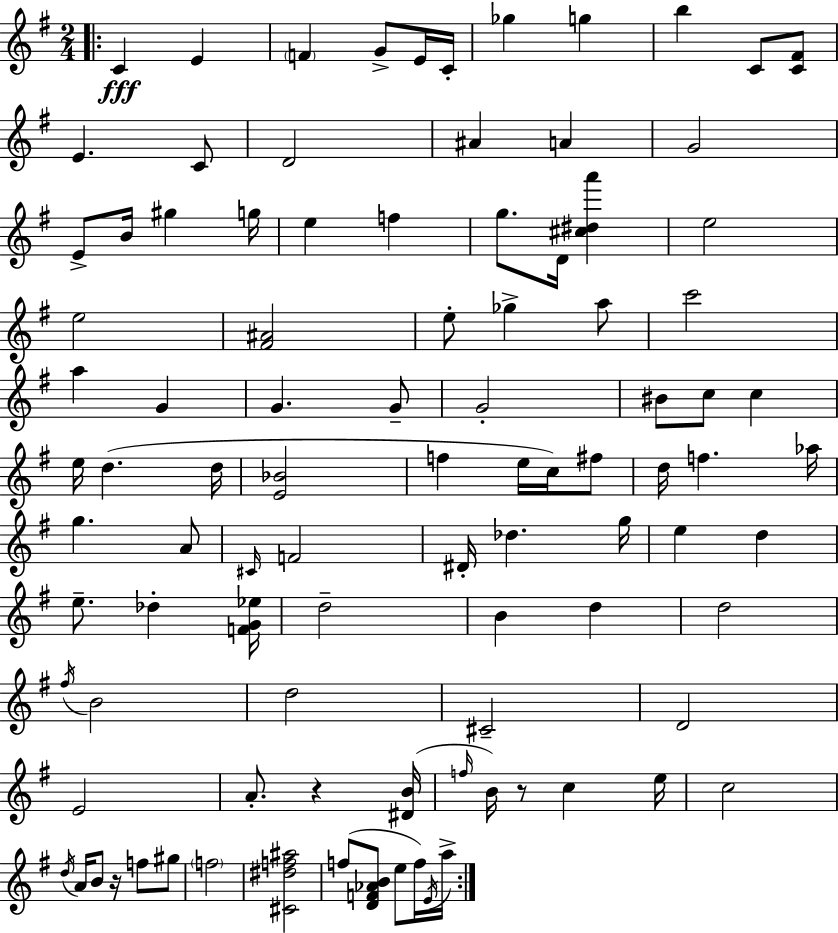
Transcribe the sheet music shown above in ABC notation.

X:1
T:
M:2/4
L:1/8
K:G
|: !fff!C2 E2 | =F2 !accent!G E/2 .C/2 | _g2 =g2 | b2 C [CF] |
E3 C | D4 | ^A2 =A2 | G4 |
!accent!E B/2 ^g2 =g/2 | e2 =f2 | g3/2 D/2 [^c^da']2 | e4 |
e4 | [F^A]4 | .e !accent!_g2 a | c'4 |
a2 G2 | G3 !tenuto!G | .G4 | ^B c c2 |
e/2 (d3 d/2 | [E_B]4 | =f2 e/2 c/2) ^f | d/2 =f3 _a/2 |
g3 A | {^C/2} =F4 | .^D/2 _d3 g/2 | e2 d2 |
!tenuto!e3/2 ._d2 [=FG_e]/2 | !tenuto!d4 | B2 d2 | d4 |
{/f/2} B4 | d4 | !tenuto!^C4 | D4 |
E4 | .A3/2 z2 ([^DB]/2 | {=f/2} B/2) z c2 e/2 | c4 |
{/d/2} A/2 B z/2 =f ^g | =f4 | [^C^d=f^a]4 | (=f [D=F_AB] e =f/2) {/E/2} !accent!=a/2 :|